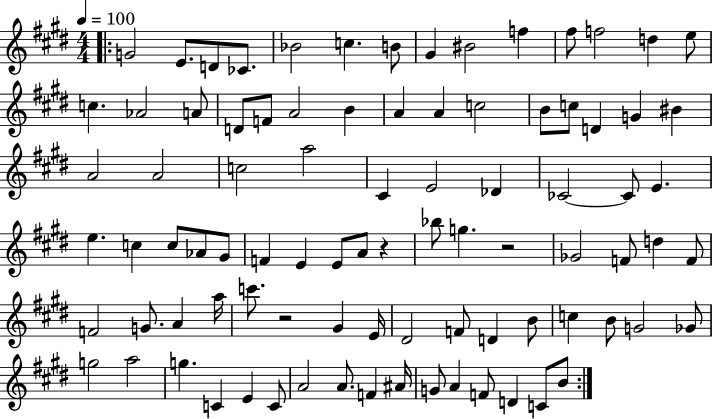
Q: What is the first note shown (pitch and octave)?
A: G4